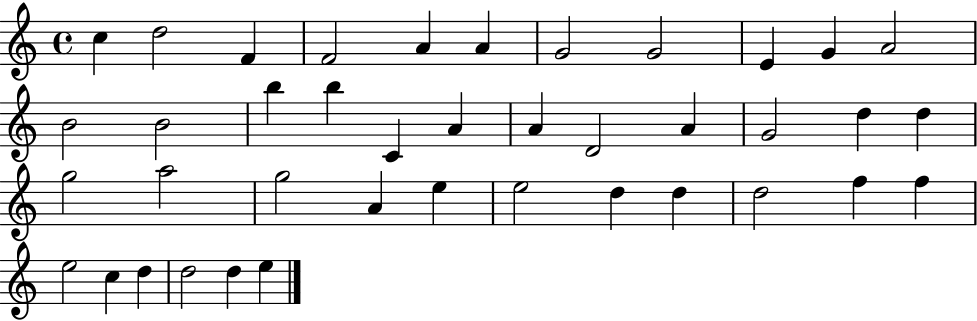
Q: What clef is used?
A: treble